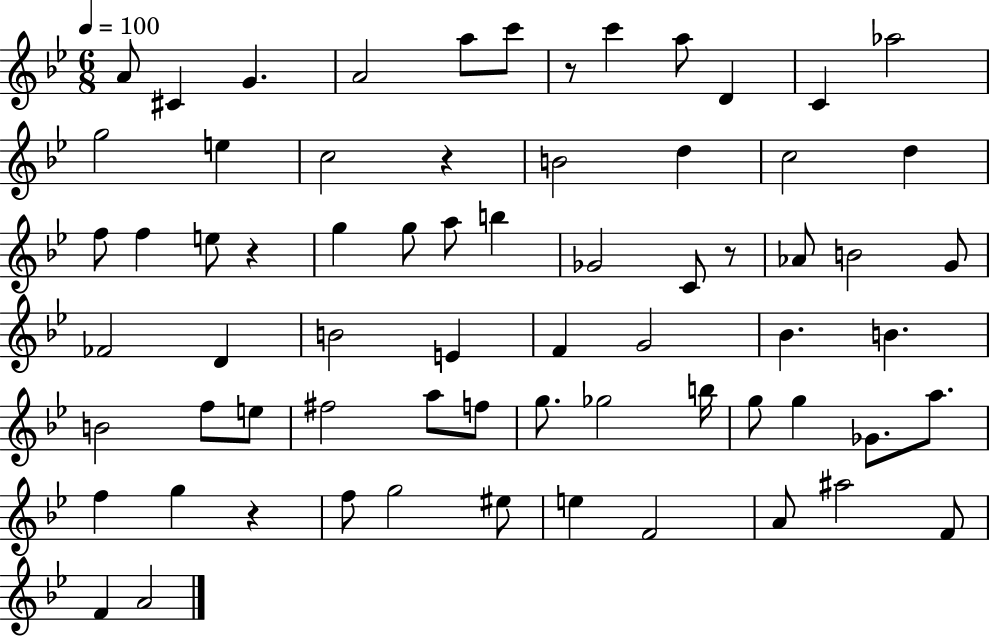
X:1
T:
M:6/8
L:1/8
Q:1/4=100
K:Bb
A ^C2 G3 | A4 a c' | z c'2 a D2 | C2 _a4 |
g4 =e2 | c4 z2 | =B4 d2 | c4 d2 |
f f2 =e z2 | g2 g a =b2 | _G4 C z | _A =B4 G |
_F4 D2 | =B4 =E2 | F2 G4 | B3 =B3 |
=B4 f =e | ^f4 a =f | g3/2 _g4 =b/2 | g g2 _G3/2 a3/2 |
f2 g2 z2 | f g4 ^e | =e2 F4 | A ^a4 F |
F2 A4 |]